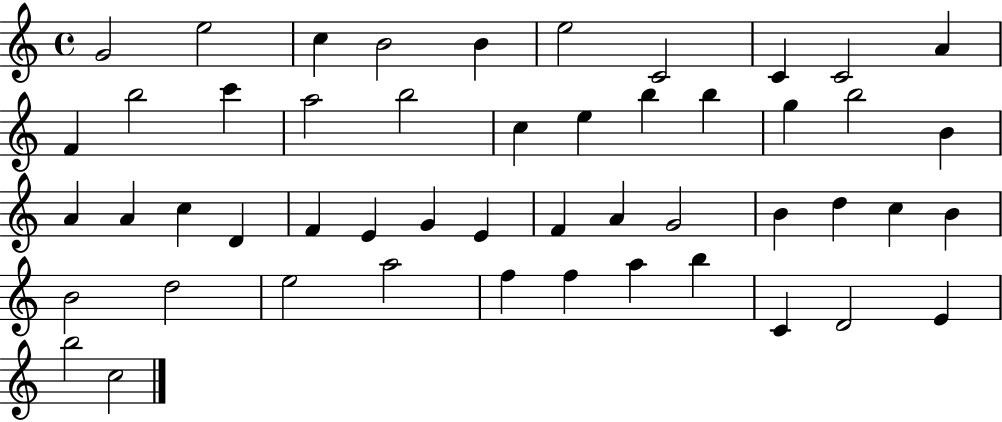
G4/h E5/h C5/q B4/h B4/q E5/h C4/h C4/q C4/h A4/q F4/q B5/h C6/q A5/h B5/h C5/q E5/q B5/q B5/q G5/q B5/h B4/q A4/q A4/q C5/q D4/q F4/q E4/q G4/q E4/q F4/q A4/q G4/h B4/q D5/q C5/q B4/q B4/h D5/h E5/h A5/h F5/q F5/q A5/q B5/q C4/q D4/h E4/q B5/h C5/h